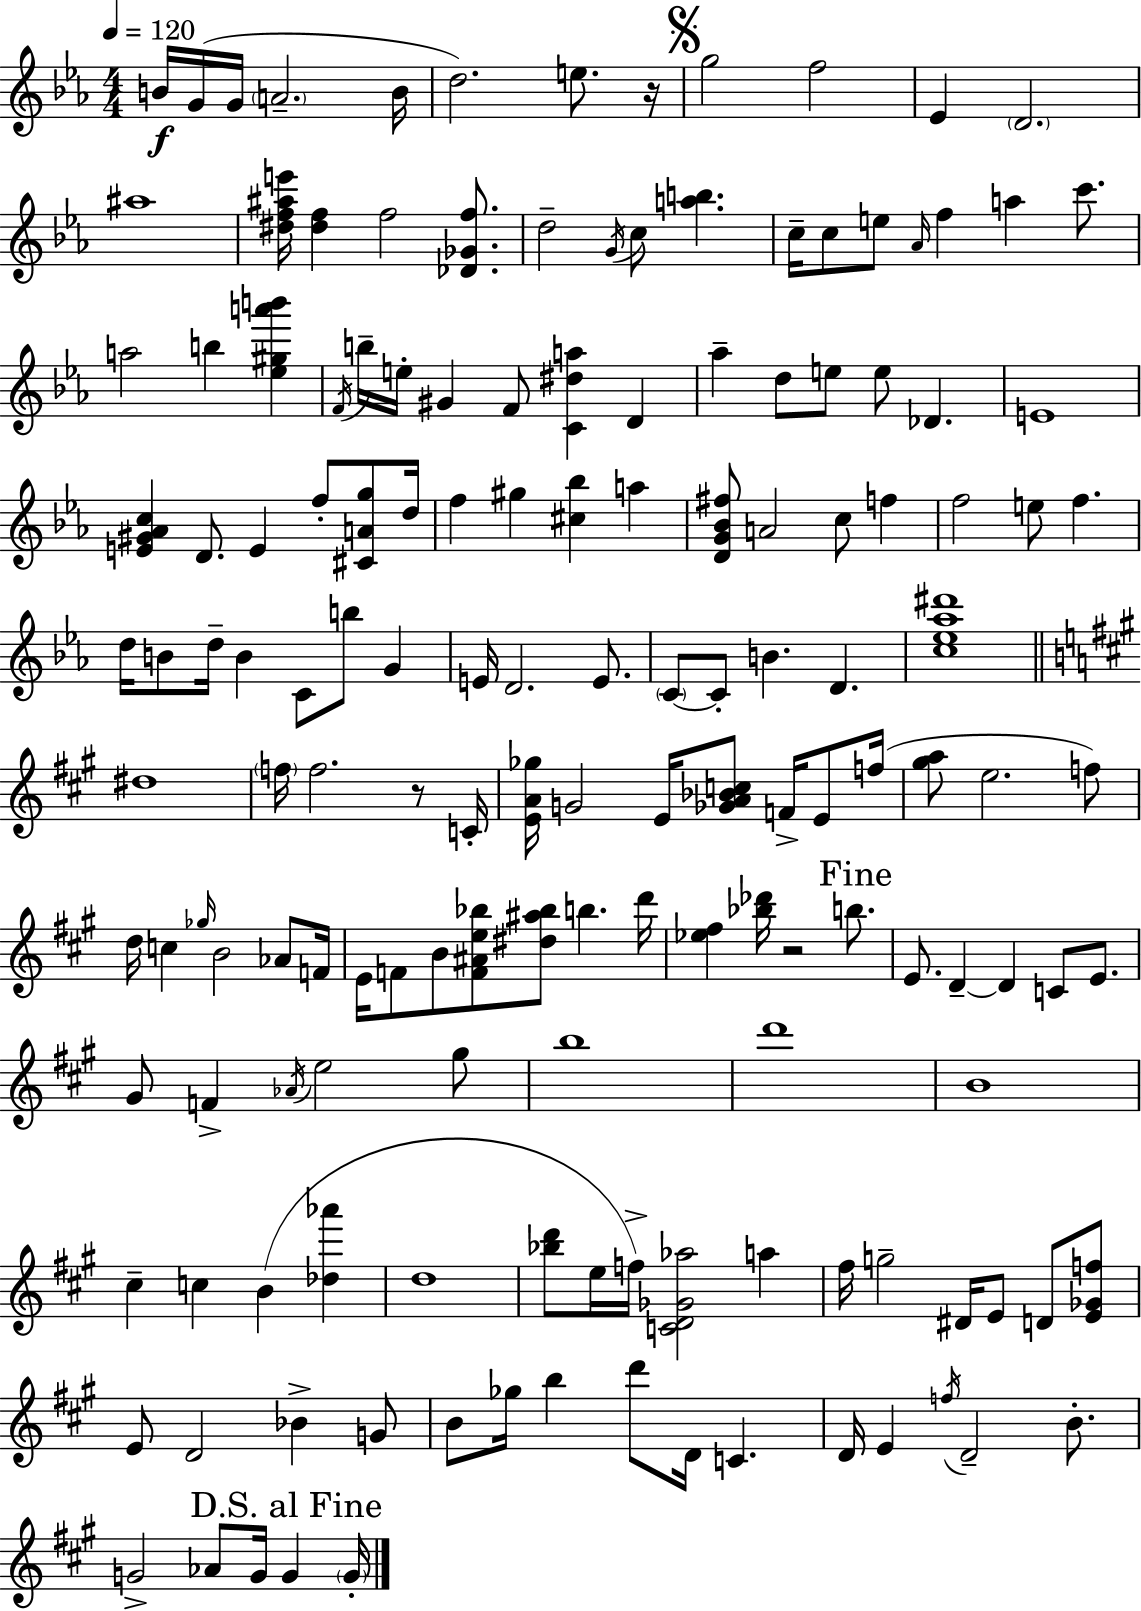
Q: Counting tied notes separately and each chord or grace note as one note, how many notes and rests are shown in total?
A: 157